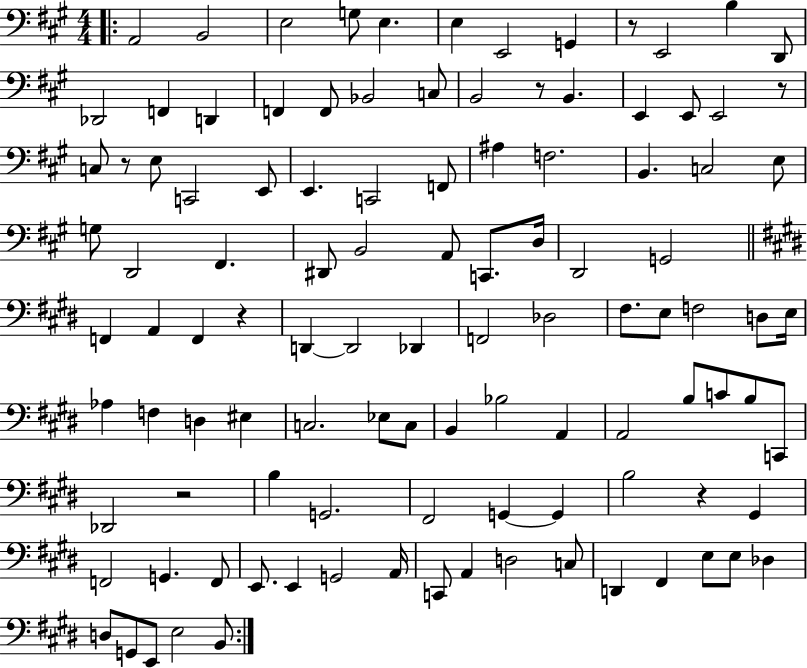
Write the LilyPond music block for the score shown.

{
  \clef bass
  \numericTimeSignature
  \time 4/4
  \key a \major
  \repeat volta 2 { \bar ".|:" a,2 b,2 | e2 g8 e4. | e4 e,2 g,4 | r8 e,2 b4 d,8 | \break des,2 f,4 d,4 | f,4 f,8 bes,2 c8 | b,2 r8 b,4. | e,4 e,8 e,2 r8 | \break c8 r8 e8 c,2 e,8 | e,4. c,2 f,8 | ais4 f2. | b,4. c2 e8 | \break g8 d,2 fis,4. | dis,8 b,2 a,8 c,8. d16 | d,2 g,2 | \bar "||" \break \key e \major f,4 a,4 f,4 r4 | d,4~ d,2 des,4 | f,2 des2 | fis8. e8 f2 d8 e16 | \break aes4 f4 d4 eis4 | c2. ees8 c8 | b,4 bes2 a,4 | a,2 b8 c'8 b8 c,8 | \break des,2 r2 | b4 g,2. | fis,2 g,4~ g,4 | b2 r4 gis,4 | \break f,2 g,4. f,8 | e,8. e,4 g,2 a,16 | c,8 a,4 d2 c8 | d,4 fis,4 e8 e8 des4 | \break d8 g,8 e,8 e2 b,8 | }
}